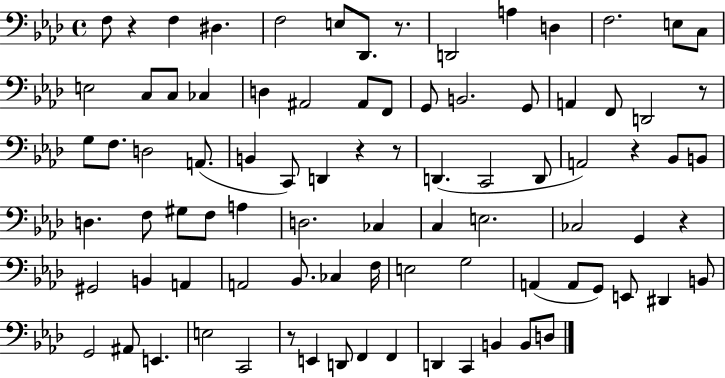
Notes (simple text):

F3/e R/q F3/q D#3/q. F3/h E3/e Db2/e. R/e. D2/h A3/q D3/q F3/h. E3/e C3/e E3/h C3/e C3/e Cb3/q D3/q A#2/h A#2/e F2/e G2/e B2/h. G2/e A2/q F2/e D2/h R/e G3/e F3/e. D3/h A2/e. B2/q C2/e D2/q R/q R/e D2/q. C2/h D2/e A2/h R/q Bb2/e B2/e D3/q. F3/e G#3/e F3/e A3/q D3/h. Cb3/q C3/q E3/h. Cb3/h G2/q R/q G#2/h B2/q A2/q A2/h Bb2/e. Cb3/q F3/s E3/h G3/h A2/q A2/e G2/e E2/e D#2/q B2/e G2/h A#2/e E2/q. E3/h C2/h R/e E2/q D2/e F2/q F2/q D2/q C2/q B2/q B2/e D3/e